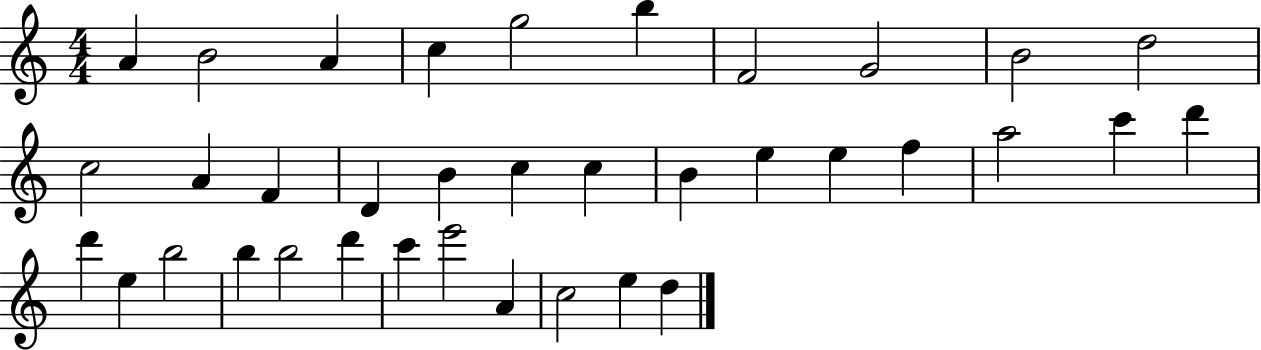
A4/q B4/h A4/q C5/q G5/h B5/q F4/h G4/h B4/h D5/h C5/h A4/q F4/q D4/q B4/q C5/q C5/q B4/q E5/q E5/q F5/q A5/h C6/q D6/q D6/q E5/q B5/h B5/q B5/h D6/q C6/q E6/h A4/q C5/h E5/q D5/q